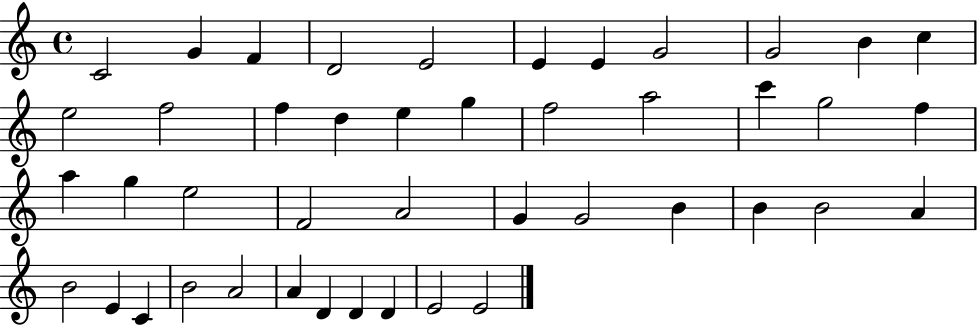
{
  \clef treble
  \time 4/4
  \defaultTimeSignature
  \key c \major
  c'2 g'4 f'4 | d'2 e'2 | e'4 e'4 g'2 | g'2 b'4 c''4 | \break e''2 f''2 | f''4 d''4 e''4 g''4 | f''2 a''2 | c'''4 g''2 f''4 | \break a''4 g''4 e''2 | f'2 a'2 | g'4 g'2 b'4 | b'4 b'2 a'4 | \break b'2 e'4 c'4 | b'2 a'2 | a'4 d'4 d'4 d'4 | e'2 e'2 | \break \bar "|."
}